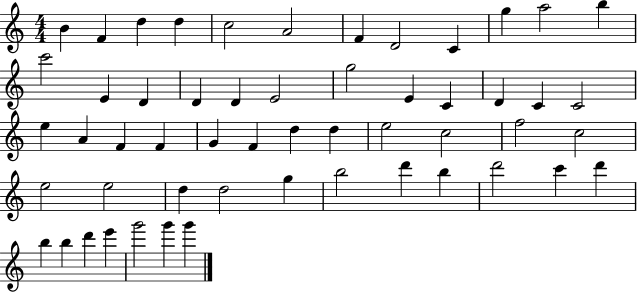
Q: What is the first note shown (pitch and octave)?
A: B4